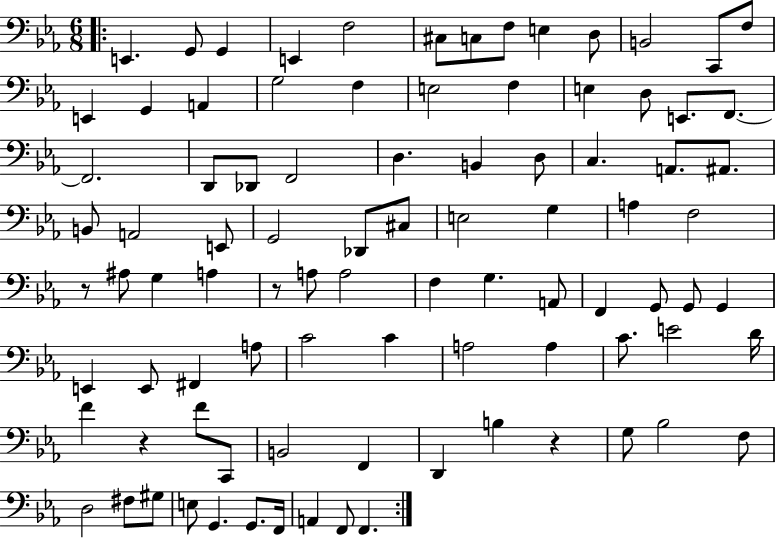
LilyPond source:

{
  \clef bass
  \numericTimeSignature
  \time 6/8
  \key ees \major
  \repeat volta 2 { \bar ".|:" e,4. g,8 g,4 | e,4 f2 | cis8 c8 f8 e4 d8 | b,2 c,8 f8 | \break e,4 g,4 a,4 | g2 f4 | e2 f4 | e4 d8 e,8. f,8.~ | \break f,2. | d,8 des,8 f,2 | d4. b,4 d8 | c4. a,8. ais,8. | \break b,8 a,2 e,8 | g,2 des,8 cis8 | e2 g4 | a4 f2 | \break r8 ais8 g4 a4 | r8 a8 a2 | f4 g4. a,8 | f,4 g,8 g,8 g,4 | \break e,4 e,8 fis,4 a8 | c'2 c'4 | a2 a4 | c'8. e'2 d'16 | \break f'4 r4 f'8 c,8 | b,2 f,4 | d,4 b4 r4 | g8 bes2 f8 | \break d2 fis8 gis8 | e8 g,4. g,8. f,16 | a,4 f,8 f,4. | }
}